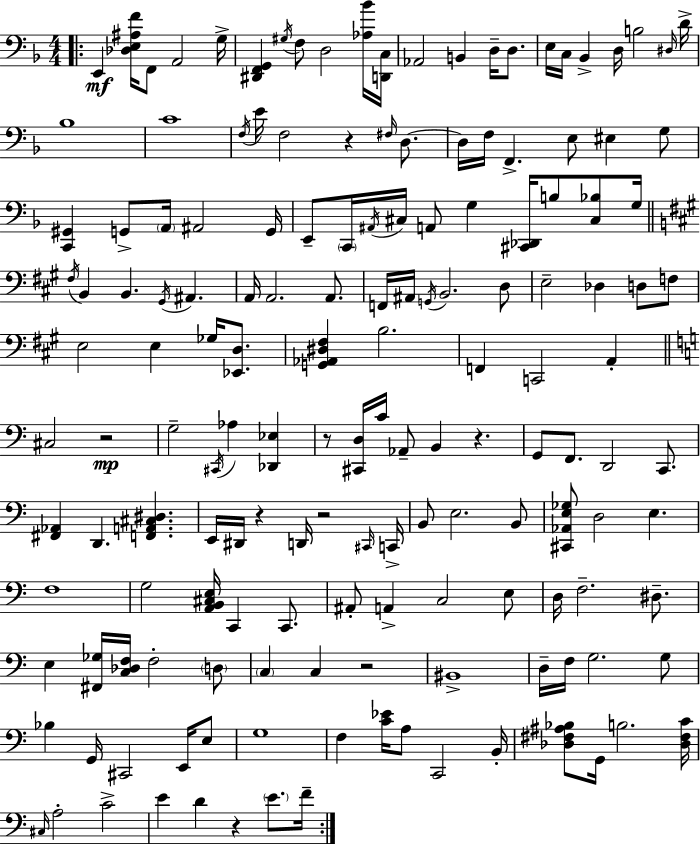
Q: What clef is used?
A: bass